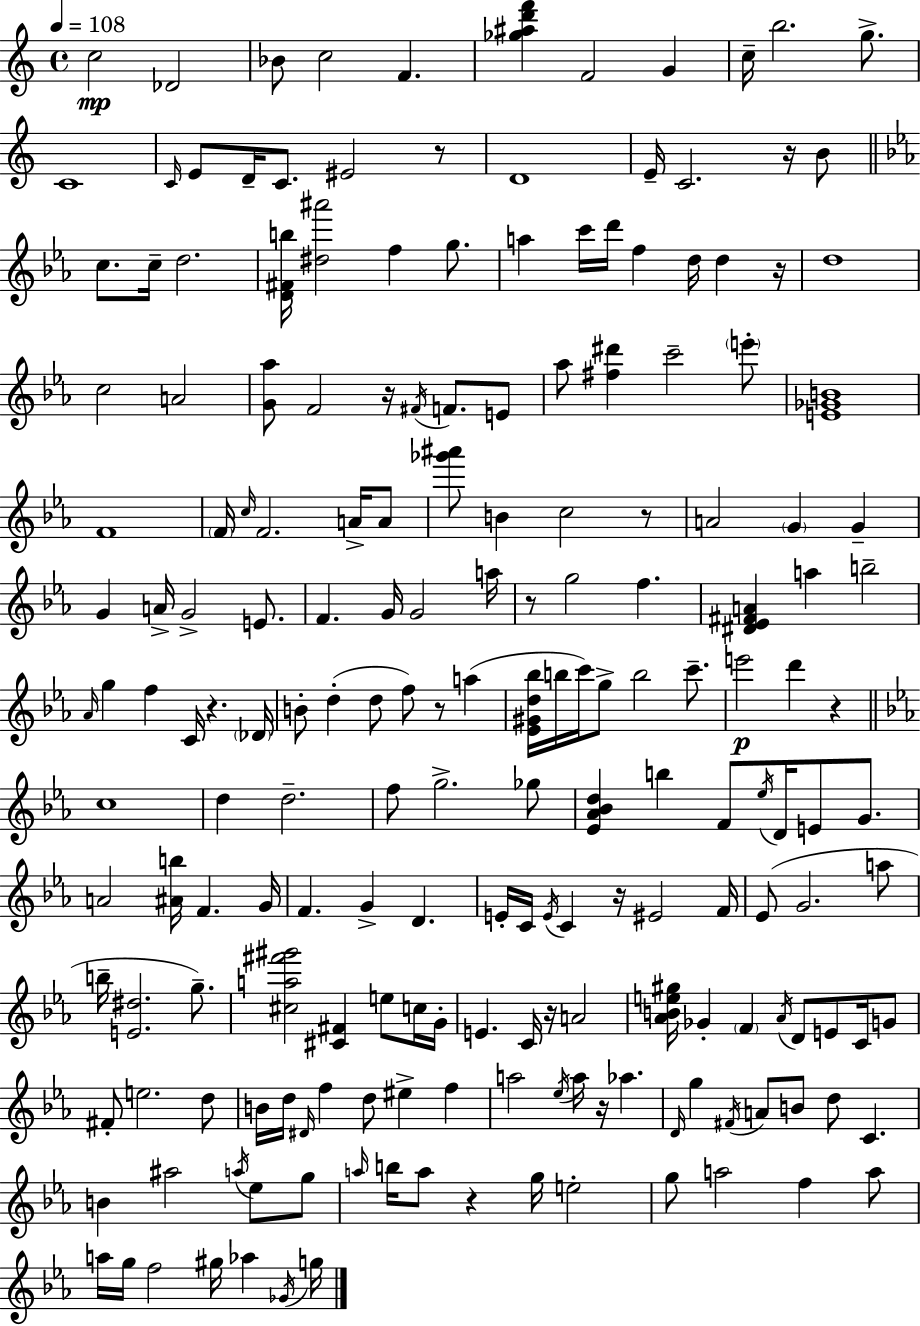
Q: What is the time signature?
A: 4/4